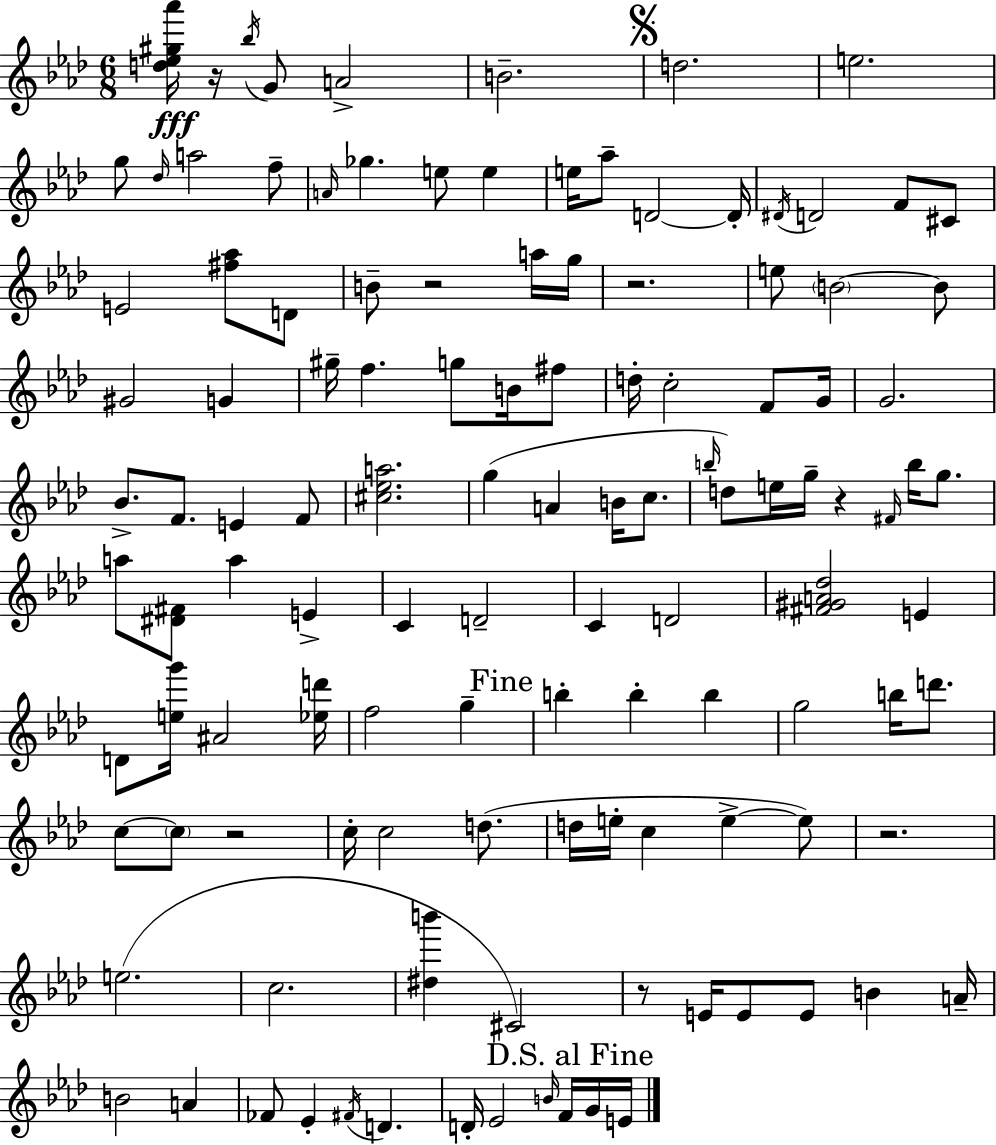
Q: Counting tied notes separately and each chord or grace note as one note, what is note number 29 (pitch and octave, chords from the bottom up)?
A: G5